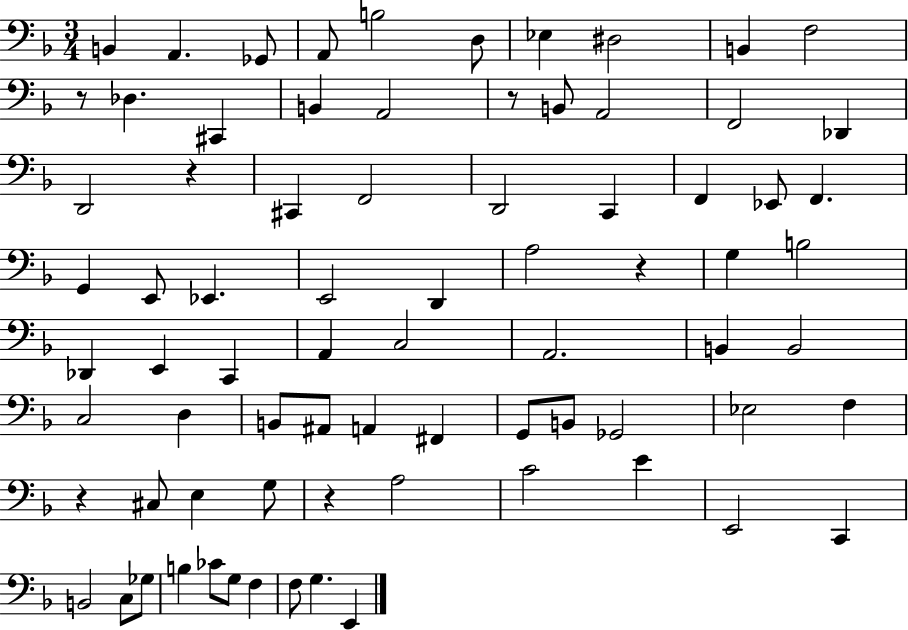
X:1
T:
M:3/4
L:1/8
K:F clef=bass
=B,,2 A,,3 _G,, | A,, =B,4 D, | _E,2 ^D,4 | =B,,2 F,4 |
z _D,3 ^C,,2 | =B,,2 A,,4 | z =B,, A,,4 | F,,4 _D,,2 |
D,,4 z2 | ^C,,2 F,,4 | D,,4 C,,2 | F,,2 _E,, F,,3 |
G,,2 E,, _E,,3 | E,,4 D,,2 | A,4 z2 | G,2 =B,4 |
_D,,2 E,,2 C,,2 | A,,2 C,4 | A,,6 | =B,,2 =B,,4 |
C,4 D,2 | =B,, ^A,, =A,,2 ^F,,2 | G,, =B,, _G,,4 | _E,4 F,2 |
z2 ^C, E,2 G, | z2 A,4 | C4 E2 | E,,4 C,,2 |
=B,,4 C, _G, | =B,2 _C G, F,2 | F, G,3 E,,2 |]